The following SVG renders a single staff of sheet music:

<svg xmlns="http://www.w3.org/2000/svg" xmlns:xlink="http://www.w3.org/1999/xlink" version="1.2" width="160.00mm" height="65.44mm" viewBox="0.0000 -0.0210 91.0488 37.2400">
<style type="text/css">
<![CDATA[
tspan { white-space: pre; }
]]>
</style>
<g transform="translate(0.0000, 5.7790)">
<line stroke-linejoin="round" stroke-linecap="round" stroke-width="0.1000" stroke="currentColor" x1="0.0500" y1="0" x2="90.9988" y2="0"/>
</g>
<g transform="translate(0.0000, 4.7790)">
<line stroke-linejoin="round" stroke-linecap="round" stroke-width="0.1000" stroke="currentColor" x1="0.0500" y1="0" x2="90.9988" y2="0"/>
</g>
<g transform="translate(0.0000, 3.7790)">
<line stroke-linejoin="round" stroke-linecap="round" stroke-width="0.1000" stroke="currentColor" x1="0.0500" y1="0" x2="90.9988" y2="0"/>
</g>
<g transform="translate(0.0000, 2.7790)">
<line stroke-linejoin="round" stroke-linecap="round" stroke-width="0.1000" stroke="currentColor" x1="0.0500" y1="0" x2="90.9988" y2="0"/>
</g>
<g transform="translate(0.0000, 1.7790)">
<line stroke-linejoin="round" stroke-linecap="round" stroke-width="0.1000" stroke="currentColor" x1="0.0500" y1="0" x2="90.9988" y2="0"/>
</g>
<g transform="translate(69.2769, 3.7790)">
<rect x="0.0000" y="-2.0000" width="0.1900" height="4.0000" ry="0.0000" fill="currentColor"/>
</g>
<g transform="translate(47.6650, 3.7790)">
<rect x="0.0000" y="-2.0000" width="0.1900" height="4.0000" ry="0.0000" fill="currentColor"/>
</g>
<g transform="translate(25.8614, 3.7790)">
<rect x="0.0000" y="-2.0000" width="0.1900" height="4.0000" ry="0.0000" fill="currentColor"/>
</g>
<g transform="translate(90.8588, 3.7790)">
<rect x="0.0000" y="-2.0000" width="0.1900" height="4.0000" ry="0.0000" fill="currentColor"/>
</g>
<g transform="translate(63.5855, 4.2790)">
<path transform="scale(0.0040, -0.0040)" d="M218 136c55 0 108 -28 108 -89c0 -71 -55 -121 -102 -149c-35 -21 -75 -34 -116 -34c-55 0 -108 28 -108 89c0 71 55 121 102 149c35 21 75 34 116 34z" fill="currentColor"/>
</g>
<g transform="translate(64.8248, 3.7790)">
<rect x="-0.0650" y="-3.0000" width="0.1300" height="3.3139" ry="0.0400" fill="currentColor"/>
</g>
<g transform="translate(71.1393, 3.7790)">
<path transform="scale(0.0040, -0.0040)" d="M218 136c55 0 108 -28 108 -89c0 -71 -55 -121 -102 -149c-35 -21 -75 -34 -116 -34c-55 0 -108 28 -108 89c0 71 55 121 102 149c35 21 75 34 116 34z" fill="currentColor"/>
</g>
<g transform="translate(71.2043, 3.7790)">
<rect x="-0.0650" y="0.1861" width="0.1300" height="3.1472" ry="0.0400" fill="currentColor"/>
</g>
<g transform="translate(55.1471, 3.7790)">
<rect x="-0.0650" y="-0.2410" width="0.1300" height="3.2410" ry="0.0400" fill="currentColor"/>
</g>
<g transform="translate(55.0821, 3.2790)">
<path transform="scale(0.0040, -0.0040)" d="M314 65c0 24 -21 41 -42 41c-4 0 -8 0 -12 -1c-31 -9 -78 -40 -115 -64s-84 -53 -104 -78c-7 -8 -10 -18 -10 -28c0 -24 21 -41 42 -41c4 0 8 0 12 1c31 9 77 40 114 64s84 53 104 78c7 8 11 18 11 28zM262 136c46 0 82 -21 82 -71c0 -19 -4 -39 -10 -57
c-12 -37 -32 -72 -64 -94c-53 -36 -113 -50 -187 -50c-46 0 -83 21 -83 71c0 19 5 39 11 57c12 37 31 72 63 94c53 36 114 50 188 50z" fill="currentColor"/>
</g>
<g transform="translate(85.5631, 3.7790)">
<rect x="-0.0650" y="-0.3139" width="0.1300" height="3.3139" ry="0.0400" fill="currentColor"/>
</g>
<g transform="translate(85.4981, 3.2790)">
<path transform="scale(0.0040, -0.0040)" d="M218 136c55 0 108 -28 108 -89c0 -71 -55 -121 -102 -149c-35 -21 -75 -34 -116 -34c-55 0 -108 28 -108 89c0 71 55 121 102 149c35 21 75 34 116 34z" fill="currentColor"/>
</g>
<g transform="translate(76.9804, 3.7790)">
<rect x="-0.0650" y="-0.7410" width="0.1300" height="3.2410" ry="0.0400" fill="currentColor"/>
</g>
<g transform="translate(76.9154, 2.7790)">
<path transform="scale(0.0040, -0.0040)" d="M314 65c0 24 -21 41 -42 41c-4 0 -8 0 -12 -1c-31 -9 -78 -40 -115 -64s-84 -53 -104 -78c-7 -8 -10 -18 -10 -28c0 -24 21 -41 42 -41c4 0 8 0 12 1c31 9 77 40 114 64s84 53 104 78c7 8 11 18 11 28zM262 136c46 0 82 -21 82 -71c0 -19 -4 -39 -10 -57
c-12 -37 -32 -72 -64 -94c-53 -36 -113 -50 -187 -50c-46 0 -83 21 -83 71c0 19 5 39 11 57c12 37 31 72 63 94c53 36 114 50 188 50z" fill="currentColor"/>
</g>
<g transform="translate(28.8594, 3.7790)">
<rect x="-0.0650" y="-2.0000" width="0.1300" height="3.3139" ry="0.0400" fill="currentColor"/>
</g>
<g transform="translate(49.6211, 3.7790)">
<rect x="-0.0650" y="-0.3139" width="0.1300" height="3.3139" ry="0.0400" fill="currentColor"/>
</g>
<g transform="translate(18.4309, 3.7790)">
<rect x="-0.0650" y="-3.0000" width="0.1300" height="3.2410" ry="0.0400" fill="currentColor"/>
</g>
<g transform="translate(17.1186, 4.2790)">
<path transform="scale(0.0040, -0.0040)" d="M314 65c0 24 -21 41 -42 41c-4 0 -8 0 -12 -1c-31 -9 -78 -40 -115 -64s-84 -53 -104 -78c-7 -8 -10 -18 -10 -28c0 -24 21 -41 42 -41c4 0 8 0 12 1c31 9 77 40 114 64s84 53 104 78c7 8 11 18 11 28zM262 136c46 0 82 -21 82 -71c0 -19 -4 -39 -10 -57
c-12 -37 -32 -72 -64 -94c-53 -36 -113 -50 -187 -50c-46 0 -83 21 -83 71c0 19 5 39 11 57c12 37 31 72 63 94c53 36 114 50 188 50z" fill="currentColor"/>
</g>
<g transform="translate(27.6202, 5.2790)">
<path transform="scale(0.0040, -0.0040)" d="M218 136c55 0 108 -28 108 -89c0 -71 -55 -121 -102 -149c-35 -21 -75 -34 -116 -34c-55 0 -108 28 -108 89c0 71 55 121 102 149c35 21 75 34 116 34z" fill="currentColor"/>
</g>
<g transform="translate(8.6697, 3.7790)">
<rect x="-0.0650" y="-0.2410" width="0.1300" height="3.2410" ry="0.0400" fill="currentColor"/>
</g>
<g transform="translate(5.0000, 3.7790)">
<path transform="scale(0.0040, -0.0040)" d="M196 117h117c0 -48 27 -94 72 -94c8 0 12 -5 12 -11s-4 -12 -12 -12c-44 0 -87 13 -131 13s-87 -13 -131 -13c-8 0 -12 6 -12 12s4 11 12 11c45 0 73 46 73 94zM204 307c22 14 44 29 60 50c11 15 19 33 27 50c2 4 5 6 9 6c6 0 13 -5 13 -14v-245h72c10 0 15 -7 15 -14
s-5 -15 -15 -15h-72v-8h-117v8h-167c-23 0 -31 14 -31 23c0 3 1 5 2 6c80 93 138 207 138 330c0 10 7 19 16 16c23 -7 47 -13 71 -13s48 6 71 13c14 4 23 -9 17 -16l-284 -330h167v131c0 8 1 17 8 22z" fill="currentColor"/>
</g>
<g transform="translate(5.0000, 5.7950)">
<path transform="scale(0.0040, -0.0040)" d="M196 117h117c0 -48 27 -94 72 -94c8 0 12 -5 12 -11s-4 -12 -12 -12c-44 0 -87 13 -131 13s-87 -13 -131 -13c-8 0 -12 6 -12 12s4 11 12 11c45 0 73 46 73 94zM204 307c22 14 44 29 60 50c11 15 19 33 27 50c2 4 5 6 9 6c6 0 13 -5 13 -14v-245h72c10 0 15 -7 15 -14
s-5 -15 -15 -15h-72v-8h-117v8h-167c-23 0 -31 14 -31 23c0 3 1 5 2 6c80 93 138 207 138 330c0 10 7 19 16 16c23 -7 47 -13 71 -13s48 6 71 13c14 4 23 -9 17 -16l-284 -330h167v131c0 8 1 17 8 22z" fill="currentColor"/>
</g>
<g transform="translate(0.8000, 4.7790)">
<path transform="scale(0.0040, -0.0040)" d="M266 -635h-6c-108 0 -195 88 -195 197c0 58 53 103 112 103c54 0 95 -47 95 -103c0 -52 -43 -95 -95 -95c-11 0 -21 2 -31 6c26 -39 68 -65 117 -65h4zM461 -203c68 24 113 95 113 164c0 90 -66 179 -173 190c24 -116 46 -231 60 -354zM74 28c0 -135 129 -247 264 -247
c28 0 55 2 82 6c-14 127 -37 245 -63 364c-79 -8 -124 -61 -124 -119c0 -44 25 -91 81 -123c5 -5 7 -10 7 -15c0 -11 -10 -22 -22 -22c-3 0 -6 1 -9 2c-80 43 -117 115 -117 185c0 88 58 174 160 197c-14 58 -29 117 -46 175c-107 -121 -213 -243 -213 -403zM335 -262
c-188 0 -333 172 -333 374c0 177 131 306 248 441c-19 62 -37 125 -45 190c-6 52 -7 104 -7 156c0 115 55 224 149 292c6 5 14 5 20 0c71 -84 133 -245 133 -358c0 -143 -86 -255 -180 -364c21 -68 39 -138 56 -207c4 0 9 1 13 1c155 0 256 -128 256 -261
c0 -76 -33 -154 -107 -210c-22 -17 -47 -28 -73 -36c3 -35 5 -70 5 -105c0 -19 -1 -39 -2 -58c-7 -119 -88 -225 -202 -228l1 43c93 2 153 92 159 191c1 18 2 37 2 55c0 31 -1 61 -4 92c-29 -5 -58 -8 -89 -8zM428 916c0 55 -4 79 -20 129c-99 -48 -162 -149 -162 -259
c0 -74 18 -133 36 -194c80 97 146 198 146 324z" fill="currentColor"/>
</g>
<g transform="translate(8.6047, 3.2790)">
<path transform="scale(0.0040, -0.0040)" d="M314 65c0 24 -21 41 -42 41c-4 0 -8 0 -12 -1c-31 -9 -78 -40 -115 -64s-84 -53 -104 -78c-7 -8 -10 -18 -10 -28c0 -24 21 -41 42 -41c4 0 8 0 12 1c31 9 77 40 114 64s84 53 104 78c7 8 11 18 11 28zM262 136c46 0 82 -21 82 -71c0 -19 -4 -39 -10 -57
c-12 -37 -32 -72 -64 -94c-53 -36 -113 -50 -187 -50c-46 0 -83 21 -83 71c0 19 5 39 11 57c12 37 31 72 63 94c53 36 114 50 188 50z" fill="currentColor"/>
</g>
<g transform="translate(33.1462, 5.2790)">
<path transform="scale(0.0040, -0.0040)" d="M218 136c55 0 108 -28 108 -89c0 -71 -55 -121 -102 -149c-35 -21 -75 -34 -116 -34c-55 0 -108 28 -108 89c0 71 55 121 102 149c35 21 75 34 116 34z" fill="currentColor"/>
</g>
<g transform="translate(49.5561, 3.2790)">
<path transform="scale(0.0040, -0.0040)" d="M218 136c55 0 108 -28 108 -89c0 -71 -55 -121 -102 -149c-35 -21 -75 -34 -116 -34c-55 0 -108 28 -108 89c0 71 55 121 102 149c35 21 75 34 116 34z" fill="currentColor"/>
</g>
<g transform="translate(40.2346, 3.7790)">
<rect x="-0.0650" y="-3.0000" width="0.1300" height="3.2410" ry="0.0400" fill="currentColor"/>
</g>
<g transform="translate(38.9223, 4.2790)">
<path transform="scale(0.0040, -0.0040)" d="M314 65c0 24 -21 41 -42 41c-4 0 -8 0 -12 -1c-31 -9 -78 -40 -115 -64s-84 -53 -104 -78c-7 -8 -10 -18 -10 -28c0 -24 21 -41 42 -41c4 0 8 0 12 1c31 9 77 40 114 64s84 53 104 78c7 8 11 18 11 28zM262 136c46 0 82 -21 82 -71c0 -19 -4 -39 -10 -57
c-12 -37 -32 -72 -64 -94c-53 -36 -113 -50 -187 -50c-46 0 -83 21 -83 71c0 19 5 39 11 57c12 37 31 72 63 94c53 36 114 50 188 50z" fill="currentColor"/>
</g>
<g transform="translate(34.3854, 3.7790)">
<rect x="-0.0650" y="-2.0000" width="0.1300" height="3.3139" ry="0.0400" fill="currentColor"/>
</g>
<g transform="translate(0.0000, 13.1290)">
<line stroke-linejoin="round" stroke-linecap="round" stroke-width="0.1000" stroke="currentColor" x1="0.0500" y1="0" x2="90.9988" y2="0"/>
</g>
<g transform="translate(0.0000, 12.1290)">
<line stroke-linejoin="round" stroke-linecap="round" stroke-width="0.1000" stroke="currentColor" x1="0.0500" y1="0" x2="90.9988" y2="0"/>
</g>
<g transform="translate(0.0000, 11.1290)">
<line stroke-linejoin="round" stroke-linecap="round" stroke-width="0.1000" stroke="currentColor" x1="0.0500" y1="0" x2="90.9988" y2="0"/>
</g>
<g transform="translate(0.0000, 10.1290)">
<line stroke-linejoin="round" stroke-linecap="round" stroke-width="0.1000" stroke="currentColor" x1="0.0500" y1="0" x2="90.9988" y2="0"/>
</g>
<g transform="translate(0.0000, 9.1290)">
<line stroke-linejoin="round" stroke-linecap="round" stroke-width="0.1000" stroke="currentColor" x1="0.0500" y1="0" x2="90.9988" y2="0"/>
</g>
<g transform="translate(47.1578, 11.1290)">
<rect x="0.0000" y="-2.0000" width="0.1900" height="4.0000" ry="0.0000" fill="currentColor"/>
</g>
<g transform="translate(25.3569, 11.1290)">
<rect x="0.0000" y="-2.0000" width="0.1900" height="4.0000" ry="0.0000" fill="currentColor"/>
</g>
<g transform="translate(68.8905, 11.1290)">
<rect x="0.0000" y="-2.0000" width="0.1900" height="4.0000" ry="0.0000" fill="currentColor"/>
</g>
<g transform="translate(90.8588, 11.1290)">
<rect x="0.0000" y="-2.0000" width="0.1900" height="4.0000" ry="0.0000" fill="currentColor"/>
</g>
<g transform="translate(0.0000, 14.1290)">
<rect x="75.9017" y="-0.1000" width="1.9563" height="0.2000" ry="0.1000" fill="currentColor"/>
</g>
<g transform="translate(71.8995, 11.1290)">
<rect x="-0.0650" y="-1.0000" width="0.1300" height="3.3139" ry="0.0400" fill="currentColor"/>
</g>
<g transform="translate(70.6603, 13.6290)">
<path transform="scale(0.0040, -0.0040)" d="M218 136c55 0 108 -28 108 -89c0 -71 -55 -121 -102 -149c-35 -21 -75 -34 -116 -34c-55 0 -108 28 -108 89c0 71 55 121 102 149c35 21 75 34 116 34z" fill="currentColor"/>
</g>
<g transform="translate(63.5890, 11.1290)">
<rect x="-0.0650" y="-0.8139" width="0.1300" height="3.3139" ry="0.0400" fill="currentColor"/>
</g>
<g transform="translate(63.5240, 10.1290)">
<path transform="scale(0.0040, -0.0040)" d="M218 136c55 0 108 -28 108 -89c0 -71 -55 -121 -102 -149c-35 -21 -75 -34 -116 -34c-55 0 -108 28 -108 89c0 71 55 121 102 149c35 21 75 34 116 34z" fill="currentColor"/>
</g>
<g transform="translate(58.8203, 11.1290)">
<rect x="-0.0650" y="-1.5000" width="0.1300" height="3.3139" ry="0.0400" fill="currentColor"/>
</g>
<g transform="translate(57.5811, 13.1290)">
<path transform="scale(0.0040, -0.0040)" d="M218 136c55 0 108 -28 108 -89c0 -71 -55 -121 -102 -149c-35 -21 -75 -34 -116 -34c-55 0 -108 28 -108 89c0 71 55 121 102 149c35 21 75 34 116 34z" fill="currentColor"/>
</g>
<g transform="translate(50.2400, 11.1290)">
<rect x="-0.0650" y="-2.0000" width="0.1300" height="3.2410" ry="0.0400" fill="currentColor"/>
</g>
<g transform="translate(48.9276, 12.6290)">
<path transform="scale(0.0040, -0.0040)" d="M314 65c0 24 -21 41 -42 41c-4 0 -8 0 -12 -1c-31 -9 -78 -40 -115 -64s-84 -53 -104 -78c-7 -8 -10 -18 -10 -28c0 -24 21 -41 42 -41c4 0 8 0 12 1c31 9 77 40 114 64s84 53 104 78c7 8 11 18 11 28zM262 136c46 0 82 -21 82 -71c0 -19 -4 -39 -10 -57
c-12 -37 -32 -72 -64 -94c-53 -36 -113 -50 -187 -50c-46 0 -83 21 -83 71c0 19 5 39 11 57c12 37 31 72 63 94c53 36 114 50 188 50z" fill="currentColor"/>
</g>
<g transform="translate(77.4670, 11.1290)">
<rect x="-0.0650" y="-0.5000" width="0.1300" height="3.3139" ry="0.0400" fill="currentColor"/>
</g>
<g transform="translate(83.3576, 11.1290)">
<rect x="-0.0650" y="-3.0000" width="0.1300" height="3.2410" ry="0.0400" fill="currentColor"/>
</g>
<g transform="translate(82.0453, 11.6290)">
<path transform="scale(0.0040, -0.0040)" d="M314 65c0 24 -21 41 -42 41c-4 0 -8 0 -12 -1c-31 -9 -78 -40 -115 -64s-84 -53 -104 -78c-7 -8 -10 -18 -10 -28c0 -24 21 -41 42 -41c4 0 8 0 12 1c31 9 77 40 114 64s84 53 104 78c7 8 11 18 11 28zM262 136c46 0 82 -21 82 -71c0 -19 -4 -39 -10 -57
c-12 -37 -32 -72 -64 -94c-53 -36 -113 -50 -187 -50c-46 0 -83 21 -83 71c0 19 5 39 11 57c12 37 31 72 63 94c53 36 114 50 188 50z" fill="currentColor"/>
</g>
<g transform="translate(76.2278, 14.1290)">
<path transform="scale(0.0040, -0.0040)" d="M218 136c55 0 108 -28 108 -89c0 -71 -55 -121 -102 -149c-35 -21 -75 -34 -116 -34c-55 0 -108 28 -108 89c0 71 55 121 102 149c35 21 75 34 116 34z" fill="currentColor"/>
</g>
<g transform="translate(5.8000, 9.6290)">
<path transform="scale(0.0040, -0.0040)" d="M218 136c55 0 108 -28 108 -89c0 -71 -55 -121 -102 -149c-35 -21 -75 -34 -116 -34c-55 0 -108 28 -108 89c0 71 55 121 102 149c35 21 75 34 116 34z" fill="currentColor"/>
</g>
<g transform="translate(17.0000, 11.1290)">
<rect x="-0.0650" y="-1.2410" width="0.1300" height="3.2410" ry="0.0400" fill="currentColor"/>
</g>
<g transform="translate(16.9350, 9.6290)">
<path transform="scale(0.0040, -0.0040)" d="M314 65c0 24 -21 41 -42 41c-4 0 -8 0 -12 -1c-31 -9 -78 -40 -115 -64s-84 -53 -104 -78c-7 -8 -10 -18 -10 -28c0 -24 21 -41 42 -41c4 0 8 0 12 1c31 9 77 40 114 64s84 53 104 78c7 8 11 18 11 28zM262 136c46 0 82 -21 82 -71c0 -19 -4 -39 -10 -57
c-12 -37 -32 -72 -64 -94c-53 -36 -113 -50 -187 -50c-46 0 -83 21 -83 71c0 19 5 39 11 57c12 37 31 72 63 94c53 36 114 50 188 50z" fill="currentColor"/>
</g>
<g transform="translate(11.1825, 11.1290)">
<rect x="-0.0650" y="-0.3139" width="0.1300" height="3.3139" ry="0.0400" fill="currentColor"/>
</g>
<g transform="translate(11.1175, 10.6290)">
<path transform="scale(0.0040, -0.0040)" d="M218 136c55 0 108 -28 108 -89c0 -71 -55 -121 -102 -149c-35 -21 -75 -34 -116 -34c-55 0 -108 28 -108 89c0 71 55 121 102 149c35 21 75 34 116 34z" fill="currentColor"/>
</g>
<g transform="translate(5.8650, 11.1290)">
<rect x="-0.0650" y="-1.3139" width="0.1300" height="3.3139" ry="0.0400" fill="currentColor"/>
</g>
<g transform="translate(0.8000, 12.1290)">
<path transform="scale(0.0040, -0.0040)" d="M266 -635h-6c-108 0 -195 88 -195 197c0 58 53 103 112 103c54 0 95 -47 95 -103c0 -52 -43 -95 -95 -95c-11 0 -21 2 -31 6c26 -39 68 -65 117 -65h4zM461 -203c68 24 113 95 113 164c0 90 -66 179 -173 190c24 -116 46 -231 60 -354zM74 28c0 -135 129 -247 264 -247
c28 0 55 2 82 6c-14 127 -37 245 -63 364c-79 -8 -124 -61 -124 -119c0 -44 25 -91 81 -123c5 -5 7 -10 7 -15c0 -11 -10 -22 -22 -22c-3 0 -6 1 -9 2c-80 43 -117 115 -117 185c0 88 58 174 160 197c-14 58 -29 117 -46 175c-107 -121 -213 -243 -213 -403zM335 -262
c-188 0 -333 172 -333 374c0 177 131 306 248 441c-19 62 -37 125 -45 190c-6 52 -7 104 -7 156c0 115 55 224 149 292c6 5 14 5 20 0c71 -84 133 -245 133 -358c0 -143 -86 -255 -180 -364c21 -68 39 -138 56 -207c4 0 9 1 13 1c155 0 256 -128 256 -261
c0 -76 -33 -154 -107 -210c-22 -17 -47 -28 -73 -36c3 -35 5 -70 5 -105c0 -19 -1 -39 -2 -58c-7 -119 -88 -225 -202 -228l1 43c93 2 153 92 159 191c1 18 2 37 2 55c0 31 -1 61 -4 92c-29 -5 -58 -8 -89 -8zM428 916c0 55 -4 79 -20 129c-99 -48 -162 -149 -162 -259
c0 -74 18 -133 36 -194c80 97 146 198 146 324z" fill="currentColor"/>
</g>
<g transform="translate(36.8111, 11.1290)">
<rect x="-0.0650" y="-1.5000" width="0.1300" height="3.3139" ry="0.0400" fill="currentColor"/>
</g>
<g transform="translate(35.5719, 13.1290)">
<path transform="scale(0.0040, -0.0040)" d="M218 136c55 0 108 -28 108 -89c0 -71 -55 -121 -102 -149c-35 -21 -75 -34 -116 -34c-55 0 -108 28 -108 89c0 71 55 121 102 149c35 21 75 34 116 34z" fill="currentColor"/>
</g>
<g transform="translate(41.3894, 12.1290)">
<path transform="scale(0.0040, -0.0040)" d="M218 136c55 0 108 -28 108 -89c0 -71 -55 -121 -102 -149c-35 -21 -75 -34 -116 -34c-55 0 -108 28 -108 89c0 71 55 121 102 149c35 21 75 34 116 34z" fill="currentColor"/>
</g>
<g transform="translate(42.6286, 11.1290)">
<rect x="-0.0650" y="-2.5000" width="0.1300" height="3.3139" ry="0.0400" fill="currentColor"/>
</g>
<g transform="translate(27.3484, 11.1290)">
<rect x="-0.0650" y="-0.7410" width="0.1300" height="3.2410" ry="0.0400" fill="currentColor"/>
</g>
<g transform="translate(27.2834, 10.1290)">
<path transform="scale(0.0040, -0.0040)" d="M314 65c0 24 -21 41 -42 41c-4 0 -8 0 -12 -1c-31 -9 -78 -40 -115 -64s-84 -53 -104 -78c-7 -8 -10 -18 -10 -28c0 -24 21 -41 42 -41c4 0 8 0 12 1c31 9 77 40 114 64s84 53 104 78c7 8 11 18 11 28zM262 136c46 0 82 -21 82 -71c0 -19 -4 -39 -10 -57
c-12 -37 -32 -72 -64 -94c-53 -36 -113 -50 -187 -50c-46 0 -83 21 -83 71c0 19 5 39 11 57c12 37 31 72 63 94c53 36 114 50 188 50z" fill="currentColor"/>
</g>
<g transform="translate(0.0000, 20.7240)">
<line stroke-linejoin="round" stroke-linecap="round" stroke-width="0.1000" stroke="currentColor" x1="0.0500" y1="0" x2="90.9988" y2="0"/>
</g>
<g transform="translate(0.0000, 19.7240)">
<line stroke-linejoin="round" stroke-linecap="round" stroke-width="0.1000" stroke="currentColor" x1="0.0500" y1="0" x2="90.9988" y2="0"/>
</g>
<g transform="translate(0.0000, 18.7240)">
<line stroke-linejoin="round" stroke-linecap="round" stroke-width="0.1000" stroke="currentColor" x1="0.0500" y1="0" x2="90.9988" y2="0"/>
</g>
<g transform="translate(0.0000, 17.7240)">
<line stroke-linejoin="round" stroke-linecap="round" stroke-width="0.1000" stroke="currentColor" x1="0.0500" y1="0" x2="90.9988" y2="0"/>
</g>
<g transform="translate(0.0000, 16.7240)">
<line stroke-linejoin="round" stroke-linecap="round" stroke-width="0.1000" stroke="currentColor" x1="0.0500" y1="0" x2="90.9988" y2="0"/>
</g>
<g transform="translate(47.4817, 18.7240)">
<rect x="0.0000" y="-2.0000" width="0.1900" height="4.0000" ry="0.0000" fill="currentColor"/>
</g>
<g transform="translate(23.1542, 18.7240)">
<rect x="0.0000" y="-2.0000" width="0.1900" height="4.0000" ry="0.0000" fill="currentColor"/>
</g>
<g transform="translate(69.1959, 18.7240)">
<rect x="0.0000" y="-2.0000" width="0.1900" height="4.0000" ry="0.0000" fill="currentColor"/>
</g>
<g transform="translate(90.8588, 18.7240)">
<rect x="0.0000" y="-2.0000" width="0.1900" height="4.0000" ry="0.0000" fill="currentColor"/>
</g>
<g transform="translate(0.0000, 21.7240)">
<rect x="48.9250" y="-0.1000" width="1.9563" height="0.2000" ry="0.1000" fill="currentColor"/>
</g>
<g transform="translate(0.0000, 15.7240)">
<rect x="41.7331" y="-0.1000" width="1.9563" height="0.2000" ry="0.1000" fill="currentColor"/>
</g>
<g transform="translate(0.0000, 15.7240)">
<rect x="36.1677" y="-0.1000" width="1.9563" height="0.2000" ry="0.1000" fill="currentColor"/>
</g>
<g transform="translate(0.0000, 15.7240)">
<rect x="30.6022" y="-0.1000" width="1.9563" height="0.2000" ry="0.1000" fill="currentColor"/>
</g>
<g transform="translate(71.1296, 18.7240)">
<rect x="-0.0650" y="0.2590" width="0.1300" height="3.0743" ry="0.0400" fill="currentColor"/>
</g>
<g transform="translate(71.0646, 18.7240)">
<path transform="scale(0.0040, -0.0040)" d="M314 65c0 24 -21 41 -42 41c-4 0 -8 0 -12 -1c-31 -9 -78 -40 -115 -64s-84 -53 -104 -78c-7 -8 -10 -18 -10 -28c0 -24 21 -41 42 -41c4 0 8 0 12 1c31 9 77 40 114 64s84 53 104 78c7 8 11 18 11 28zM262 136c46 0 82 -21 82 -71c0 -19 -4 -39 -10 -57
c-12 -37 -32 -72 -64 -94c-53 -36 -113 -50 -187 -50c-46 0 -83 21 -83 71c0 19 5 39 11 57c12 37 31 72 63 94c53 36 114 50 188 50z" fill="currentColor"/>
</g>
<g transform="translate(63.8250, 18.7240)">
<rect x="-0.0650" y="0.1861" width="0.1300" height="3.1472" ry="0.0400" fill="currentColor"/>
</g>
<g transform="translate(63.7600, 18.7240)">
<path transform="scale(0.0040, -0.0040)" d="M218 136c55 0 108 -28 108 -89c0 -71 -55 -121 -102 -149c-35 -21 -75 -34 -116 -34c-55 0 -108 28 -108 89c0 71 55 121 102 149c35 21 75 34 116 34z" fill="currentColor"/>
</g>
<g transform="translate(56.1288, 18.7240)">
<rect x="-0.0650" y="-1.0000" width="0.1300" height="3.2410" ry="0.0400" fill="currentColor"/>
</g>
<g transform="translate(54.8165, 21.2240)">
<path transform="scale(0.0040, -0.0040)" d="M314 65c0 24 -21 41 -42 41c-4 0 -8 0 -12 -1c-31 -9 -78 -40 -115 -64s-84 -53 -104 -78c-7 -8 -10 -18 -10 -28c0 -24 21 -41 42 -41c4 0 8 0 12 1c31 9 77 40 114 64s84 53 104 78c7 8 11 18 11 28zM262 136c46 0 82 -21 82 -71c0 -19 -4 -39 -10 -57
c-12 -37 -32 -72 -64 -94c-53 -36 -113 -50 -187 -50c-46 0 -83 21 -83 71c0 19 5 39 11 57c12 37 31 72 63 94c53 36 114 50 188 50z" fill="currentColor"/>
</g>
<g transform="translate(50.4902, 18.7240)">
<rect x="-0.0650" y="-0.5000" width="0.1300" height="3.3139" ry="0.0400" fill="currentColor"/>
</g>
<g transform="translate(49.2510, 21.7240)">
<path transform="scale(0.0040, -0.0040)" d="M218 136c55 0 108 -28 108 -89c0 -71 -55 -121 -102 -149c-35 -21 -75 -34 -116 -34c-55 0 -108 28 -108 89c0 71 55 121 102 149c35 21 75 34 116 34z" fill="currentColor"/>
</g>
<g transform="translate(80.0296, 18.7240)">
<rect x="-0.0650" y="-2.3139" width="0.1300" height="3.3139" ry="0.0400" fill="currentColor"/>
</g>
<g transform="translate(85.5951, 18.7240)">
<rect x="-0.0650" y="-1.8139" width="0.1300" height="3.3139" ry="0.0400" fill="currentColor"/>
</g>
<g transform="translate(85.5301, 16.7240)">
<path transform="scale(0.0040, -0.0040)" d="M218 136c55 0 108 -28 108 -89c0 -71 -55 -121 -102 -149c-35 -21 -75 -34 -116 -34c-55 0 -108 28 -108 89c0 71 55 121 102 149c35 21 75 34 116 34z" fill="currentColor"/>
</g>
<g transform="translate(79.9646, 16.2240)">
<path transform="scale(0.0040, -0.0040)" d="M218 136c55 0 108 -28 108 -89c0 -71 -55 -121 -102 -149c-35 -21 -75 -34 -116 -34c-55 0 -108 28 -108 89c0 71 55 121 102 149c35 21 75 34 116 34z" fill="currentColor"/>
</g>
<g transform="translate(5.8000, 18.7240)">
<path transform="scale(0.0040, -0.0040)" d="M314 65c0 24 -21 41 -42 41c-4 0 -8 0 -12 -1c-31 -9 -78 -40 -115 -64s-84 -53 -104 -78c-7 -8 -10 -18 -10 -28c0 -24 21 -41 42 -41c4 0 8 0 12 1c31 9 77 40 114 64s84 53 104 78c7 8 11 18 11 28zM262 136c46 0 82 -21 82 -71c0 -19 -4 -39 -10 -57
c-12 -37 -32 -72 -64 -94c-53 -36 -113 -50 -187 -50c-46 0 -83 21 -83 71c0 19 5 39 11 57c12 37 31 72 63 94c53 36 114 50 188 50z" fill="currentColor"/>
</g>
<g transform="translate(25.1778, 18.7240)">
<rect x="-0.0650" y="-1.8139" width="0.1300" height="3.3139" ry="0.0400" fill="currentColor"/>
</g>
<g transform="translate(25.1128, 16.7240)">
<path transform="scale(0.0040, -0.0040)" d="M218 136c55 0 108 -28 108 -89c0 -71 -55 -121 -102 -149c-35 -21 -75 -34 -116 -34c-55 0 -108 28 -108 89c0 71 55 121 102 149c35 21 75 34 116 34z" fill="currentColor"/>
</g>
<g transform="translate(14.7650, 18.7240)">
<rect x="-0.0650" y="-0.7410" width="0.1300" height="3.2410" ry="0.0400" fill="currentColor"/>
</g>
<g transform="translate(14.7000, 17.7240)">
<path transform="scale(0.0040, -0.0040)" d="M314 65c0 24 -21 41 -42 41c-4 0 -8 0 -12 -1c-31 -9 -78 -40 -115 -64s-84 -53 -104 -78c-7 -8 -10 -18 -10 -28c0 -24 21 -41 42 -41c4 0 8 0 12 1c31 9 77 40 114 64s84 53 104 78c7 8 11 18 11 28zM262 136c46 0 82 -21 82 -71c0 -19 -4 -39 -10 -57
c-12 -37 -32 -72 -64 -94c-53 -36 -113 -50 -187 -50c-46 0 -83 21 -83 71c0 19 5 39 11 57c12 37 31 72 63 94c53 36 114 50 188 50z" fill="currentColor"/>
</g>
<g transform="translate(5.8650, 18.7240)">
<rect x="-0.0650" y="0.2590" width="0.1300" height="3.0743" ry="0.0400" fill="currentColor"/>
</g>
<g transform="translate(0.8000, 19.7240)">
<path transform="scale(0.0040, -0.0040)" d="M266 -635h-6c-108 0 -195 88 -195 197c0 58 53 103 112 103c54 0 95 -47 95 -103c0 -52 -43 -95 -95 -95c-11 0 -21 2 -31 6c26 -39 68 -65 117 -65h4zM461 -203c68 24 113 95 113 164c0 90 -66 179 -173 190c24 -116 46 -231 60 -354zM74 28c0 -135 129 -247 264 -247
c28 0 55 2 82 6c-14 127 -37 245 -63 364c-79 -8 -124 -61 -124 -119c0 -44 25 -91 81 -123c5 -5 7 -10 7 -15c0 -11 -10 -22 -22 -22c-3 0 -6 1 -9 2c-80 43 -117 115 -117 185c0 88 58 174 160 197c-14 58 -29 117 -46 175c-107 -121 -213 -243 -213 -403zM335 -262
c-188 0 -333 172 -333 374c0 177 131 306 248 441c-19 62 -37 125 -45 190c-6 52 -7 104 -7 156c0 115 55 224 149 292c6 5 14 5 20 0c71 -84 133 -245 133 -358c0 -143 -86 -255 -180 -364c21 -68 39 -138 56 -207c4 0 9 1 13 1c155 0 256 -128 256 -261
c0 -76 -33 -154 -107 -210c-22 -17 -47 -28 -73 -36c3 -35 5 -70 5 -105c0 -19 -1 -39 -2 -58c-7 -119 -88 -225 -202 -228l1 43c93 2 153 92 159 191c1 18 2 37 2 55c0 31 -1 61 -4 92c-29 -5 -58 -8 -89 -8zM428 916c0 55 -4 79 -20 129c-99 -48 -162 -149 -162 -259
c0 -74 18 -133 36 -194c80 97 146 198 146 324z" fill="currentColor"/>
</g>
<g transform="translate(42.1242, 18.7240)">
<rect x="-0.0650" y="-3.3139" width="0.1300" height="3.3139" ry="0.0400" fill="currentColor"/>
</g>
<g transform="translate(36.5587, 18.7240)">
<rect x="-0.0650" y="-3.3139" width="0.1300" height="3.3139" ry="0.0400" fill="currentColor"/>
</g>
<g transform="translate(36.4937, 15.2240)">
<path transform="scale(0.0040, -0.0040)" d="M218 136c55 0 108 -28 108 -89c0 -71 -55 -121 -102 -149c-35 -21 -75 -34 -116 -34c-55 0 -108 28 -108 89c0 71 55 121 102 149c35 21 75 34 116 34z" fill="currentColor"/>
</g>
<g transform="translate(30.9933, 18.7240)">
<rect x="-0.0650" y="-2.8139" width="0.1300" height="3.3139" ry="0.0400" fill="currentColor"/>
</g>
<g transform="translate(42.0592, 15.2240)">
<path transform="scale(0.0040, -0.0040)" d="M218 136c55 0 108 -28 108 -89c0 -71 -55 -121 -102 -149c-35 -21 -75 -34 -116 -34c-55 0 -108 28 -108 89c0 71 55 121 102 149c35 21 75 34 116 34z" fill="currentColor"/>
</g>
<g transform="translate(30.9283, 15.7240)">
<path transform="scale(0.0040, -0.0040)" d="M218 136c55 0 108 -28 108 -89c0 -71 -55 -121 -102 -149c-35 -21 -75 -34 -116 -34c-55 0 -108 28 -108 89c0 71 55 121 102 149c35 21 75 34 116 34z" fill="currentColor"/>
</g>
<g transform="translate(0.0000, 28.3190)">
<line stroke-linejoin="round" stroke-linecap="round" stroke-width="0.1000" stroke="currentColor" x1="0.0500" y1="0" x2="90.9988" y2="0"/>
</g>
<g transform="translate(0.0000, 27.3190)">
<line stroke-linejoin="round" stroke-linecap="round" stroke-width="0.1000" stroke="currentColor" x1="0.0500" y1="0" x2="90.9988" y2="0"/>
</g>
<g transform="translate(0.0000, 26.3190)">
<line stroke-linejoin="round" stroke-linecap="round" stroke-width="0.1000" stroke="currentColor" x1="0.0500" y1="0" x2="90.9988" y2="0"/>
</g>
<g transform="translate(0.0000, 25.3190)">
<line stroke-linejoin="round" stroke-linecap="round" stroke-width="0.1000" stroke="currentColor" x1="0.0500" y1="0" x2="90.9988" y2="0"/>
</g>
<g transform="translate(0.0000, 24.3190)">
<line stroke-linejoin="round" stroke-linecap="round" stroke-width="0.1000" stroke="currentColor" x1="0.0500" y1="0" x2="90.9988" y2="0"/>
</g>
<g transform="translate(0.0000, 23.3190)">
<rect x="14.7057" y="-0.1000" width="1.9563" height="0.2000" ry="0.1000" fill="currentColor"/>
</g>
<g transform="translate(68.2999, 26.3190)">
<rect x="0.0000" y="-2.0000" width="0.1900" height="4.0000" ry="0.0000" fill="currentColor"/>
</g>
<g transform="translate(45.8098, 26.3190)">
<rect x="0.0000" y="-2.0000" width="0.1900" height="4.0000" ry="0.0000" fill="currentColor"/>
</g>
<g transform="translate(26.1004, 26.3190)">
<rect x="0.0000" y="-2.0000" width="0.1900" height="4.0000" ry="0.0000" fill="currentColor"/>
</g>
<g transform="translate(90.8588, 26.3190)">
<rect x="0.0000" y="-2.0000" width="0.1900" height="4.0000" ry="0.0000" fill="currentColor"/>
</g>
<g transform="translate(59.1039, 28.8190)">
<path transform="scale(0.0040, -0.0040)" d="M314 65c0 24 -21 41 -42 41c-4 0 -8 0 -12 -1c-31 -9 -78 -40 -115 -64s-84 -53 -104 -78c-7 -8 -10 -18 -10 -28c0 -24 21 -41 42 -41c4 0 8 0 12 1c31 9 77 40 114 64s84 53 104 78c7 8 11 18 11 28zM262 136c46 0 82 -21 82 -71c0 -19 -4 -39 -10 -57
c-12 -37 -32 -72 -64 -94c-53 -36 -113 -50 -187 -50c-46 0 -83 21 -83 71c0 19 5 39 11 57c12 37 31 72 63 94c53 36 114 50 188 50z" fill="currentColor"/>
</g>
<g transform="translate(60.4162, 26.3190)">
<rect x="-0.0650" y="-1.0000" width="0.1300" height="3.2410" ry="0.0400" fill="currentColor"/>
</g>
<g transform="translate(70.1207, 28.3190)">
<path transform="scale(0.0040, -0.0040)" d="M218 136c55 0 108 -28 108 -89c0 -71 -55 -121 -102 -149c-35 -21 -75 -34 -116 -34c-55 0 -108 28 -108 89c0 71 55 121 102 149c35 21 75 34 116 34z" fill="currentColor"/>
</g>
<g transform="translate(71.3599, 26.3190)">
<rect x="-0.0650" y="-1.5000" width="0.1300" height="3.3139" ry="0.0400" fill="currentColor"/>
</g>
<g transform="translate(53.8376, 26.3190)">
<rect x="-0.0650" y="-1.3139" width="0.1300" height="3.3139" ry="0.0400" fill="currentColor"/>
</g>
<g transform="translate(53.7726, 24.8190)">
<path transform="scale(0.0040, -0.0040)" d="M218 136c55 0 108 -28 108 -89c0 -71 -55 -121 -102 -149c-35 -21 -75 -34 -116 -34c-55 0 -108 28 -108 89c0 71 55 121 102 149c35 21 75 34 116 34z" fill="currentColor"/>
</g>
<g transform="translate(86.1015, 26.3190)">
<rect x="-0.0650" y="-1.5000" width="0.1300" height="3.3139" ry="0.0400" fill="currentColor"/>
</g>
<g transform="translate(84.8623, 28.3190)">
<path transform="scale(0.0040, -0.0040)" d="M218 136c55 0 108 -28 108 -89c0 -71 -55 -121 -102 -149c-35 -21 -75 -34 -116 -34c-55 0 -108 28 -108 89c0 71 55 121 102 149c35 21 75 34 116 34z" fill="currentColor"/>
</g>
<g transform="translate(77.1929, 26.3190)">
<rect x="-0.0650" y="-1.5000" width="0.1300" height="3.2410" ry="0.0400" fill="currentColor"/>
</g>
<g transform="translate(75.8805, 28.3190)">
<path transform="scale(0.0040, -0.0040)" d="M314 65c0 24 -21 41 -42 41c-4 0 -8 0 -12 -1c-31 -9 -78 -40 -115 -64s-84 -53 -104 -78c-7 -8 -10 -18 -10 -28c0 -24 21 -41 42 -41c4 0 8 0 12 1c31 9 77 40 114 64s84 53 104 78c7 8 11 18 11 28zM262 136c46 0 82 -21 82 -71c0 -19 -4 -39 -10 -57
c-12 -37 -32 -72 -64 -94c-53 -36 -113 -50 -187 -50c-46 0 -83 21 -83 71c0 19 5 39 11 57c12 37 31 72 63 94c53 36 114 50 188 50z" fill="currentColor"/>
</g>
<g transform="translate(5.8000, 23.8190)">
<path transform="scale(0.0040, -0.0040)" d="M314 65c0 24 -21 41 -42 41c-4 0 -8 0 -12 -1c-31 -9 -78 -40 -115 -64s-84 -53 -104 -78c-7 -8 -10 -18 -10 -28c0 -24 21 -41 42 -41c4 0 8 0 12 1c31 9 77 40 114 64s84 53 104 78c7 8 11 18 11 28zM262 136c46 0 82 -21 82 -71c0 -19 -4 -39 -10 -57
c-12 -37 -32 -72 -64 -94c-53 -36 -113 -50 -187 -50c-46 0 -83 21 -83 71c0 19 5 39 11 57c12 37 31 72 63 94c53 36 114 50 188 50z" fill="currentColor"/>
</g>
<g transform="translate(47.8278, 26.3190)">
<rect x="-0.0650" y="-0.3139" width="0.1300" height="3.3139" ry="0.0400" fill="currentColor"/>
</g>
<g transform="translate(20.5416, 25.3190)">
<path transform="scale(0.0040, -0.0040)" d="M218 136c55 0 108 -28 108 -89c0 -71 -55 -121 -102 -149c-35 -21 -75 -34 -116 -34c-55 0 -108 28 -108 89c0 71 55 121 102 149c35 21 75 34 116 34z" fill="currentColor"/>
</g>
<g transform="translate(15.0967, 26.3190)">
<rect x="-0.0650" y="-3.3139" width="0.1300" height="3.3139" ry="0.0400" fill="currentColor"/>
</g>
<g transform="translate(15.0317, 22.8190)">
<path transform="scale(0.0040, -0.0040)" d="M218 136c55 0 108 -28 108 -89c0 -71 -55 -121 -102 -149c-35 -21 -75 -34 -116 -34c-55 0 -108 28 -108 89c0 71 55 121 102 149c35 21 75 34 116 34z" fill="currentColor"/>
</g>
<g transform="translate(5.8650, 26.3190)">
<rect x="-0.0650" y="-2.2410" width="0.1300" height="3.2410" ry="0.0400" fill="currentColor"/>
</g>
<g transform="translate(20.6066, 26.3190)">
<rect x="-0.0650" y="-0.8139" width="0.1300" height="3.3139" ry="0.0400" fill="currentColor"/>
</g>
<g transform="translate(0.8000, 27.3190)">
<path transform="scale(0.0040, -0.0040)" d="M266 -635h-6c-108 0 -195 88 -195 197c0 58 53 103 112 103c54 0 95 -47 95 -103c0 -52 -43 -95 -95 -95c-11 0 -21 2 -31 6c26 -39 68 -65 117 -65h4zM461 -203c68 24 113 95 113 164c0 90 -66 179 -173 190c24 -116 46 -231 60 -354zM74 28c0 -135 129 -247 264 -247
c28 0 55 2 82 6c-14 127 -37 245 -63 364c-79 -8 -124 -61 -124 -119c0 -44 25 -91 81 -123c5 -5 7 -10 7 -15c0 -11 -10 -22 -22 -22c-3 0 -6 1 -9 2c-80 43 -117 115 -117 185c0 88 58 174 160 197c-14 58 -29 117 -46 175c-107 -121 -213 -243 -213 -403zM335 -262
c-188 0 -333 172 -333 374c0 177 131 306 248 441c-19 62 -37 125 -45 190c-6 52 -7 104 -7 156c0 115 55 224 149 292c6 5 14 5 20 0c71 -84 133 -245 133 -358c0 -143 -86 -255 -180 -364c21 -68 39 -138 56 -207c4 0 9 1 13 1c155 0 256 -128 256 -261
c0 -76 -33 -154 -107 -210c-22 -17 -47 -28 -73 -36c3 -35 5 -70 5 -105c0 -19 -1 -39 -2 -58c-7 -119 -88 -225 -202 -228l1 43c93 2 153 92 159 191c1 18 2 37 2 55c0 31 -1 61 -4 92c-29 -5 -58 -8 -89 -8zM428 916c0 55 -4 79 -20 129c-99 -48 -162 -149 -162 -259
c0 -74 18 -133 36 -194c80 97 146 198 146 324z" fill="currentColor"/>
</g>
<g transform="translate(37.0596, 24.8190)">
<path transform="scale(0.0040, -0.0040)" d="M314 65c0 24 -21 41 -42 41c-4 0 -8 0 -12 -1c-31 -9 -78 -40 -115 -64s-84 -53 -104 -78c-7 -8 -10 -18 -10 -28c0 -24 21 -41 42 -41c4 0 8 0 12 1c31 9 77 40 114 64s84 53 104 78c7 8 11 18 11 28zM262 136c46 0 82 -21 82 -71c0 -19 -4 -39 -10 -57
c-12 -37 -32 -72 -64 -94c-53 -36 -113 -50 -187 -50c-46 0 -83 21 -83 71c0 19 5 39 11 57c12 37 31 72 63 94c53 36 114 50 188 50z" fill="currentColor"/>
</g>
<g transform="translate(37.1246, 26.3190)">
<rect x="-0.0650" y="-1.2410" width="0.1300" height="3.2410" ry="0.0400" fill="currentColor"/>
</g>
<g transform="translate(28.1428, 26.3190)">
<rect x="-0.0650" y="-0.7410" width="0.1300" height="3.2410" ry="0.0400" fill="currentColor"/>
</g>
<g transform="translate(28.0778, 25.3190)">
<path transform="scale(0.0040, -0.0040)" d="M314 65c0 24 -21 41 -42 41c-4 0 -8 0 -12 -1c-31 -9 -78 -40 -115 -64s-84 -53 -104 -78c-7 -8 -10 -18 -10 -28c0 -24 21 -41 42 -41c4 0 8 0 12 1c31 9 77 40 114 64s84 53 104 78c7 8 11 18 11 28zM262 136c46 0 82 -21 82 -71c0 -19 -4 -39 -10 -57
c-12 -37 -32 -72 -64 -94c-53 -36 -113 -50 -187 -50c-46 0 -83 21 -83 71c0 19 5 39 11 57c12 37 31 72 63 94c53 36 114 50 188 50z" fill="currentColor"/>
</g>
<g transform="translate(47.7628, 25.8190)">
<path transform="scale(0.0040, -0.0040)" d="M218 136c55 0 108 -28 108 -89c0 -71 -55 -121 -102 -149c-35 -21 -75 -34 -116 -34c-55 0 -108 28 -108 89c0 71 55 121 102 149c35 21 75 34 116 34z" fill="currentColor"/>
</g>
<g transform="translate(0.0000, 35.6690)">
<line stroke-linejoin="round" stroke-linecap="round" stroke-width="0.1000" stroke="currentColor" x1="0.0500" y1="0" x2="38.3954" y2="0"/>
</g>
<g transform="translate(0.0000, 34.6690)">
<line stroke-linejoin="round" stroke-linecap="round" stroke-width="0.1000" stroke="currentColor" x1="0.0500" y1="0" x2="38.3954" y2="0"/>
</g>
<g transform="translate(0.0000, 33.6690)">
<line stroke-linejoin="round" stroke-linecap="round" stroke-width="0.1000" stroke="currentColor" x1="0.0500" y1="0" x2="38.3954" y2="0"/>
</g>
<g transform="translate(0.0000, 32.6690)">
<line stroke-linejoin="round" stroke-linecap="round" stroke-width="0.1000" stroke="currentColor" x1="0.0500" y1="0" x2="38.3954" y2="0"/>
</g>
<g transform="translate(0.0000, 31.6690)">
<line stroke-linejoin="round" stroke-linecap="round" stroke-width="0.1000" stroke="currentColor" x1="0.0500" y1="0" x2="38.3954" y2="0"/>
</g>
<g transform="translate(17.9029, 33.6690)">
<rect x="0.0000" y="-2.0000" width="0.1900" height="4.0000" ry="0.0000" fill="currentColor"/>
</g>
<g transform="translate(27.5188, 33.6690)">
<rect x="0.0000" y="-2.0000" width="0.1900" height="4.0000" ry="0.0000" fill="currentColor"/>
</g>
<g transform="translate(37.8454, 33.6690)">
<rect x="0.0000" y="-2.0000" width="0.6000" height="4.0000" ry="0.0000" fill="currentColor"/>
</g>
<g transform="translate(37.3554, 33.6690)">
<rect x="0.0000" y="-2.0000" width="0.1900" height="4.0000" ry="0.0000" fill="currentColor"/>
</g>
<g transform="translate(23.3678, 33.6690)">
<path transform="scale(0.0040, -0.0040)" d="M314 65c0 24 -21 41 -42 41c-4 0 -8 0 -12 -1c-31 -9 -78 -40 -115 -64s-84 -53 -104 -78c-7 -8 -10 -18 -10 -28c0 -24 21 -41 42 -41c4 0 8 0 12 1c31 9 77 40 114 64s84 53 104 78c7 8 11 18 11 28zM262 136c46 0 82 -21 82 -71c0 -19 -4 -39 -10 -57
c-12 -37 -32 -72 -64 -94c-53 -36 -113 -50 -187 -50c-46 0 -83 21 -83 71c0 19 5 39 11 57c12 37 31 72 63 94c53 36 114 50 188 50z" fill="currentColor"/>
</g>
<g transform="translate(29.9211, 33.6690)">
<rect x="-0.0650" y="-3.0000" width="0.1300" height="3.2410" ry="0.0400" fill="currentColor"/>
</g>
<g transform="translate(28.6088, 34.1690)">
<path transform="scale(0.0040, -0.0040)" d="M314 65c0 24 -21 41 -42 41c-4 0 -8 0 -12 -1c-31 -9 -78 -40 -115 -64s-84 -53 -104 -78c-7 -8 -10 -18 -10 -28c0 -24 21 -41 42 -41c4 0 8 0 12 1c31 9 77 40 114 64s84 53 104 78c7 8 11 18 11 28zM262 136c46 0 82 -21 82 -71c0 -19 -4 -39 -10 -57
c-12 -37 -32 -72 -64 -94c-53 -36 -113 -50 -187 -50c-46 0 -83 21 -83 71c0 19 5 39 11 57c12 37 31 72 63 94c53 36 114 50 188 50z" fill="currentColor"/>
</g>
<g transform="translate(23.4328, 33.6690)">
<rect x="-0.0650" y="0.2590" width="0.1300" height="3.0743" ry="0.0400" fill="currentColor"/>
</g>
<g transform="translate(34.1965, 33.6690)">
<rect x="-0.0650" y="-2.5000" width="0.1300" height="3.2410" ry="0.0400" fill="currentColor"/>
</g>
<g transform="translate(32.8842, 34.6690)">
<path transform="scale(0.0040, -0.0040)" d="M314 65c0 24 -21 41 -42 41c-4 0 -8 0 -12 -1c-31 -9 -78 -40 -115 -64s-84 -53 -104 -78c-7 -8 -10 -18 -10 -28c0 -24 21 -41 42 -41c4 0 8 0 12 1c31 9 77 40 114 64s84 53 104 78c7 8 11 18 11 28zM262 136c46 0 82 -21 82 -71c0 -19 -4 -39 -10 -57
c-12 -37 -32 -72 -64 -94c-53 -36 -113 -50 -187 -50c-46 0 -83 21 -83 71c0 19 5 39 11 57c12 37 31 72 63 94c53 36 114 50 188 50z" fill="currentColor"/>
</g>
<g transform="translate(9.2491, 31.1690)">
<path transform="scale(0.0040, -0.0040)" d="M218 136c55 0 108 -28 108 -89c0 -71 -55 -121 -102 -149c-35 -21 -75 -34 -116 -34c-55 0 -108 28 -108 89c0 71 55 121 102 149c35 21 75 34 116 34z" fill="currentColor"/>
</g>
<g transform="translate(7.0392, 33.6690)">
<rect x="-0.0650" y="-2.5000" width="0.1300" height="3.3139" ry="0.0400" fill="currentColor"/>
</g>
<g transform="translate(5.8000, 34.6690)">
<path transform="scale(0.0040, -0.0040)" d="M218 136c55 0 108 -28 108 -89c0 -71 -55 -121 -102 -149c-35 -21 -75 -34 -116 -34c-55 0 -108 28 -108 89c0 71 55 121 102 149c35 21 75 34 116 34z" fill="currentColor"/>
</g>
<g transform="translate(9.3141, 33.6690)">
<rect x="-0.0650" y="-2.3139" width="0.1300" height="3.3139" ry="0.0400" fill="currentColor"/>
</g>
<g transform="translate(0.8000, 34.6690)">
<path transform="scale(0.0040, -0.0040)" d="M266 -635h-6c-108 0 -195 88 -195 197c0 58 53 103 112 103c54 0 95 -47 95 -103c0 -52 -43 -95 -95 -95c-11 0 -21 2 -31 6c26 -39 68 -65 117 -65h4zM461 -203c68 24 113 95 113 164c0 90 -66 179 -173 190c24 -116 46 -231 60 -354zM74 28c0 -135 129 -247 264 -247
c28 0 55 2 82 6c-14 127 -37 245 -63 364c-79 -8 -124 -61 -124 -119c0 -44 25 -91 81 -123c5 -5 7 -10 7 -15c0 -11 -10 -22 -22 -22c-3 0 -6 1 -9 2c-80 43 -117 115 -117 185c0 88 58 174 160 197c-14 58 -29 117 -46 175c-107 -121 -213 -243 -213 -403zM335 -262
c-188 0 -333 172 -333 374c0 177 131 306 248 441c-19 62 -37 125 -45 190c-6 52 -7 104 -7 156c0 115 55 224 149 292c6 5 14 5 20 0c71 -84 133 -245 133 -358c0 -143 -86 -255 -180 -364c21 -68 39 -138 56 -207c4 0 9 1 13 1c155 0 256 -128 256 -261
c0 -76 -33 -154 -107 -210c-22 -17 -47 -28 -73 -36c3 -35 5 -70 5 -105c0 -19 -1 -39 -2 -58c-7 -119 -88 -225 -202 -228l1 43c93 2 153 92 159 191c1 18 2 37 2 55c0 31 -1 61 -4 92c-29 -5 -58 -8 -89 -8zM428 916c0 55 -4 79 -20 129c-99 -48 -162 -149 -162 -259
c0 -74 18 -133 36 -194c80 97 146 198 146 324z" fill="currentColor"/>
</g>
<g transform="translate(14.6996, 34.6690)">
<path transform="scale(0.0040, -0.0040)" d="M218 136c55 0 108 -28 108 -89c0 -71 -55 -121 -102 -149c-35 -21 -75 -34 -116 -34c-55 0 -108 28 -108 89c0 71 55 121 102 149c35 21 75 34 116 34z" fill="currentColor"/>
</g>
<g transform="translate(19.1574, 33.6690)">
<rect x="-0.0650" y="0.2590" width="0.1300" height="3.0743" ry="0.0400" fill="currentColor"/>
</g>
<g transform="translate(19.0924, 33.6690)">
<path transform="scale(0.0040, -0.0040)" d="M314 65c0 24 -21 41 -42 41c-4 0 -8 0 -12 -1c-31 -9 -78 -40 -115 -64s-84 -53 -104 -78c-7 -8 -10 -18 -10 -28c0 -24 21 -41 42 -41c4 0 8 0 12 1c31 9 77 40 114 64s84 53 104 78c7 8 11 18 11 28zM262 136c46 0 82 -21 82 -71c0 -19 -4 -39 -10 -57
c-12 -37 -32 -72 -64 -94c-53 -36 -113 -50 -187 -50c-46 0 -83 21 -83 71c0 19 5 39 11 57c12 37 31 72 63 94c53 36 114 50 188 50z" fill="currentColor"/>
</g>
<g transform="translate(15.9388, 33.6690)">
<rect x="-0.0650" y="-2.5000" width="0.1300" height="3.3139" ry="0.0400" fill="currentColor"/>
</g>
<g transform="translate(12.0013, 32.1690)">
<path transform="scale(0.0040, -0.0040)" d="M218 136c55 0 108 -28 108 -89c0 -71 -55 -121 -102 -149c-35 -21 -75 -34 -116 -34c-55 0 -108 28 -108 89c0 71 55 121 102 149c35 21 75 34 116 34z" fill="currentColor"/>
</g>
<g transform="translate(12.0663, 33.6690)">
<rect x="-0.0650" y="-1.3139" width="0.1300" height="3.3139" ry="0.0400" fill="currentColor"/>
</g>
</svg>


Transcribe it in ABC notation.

X:1
T:
M:4/4
L:1/8
K:C
c4 A4 | F2 F2 A4 | c2 c4 A2 | B2 d4 c2 |
e2 c2 e4 | d4 E2 G2 | F4 E2 d2 | D2 C2 A4 |
B4 d4 | f2 a2 b2 b2 | C2 D4 B2 | B4 g2 f2 |
g4 b2 d2 | d4 e4 | c2 e2 D4 | E2 E4 E2 |
G2 g2 e2 G2 | B4 B4 | A4 G4 |]